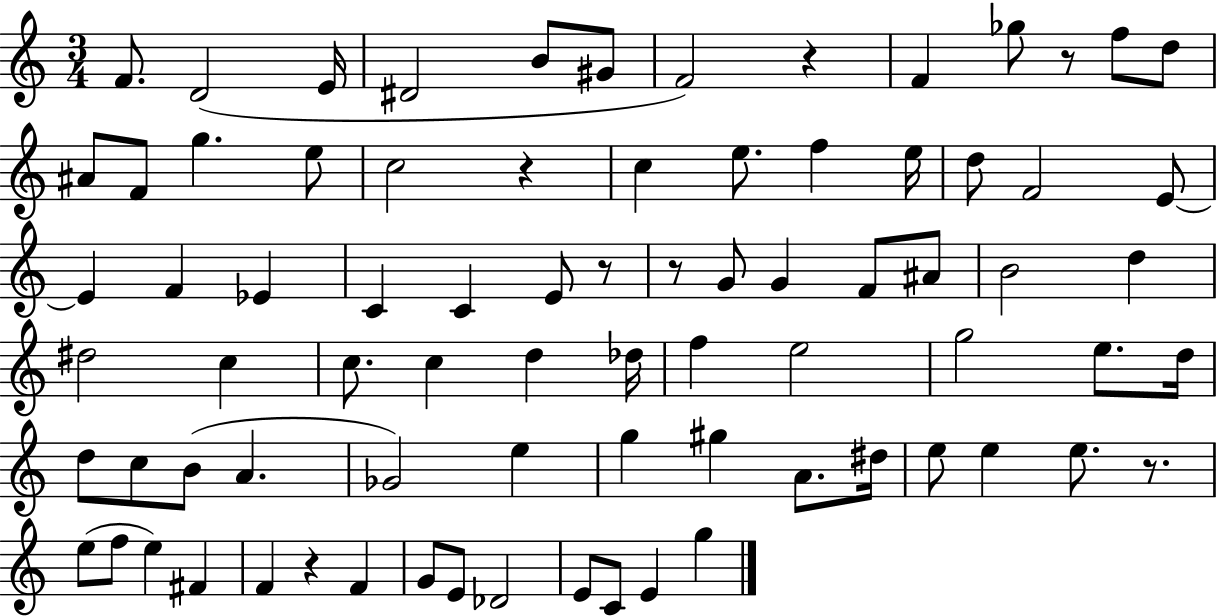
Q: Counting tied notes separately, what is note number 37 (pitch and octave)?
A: C5